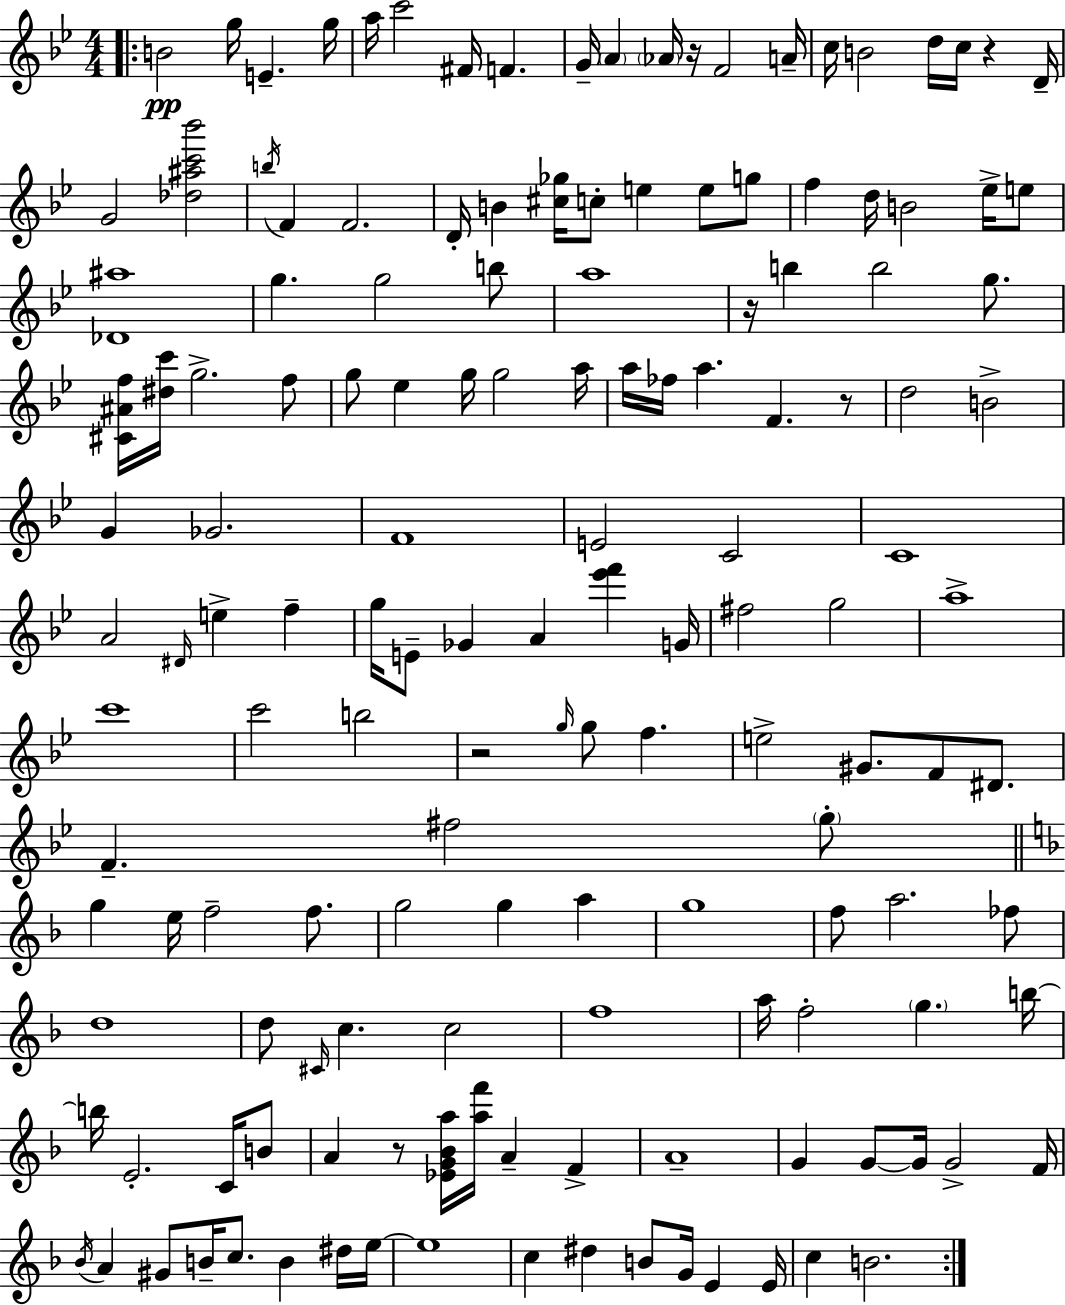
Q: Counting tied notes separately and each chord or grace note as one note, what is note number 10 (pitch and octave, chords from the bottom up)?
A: A4